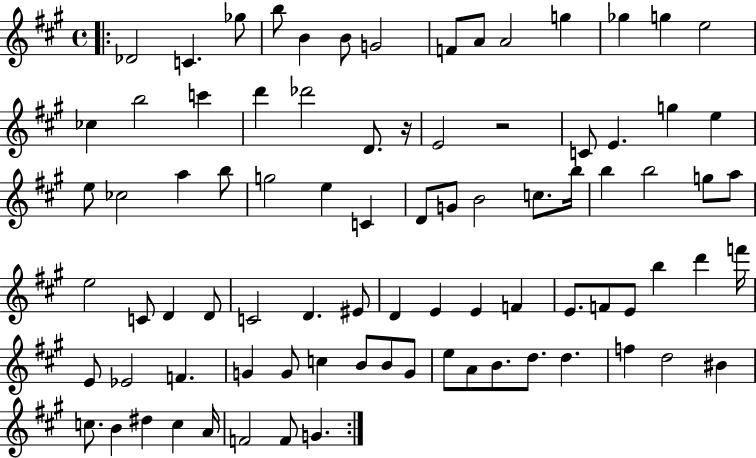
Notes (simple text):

Db4/h C4/q. Gb5/e B5/e B4/q B4/e G4/h F4/e A4/e A4/h G5/q Gb5/q G5/q E5/h Cb5/q B5/h C6/q D6/q Db6/h D4/e. R/s E4/h R/h C4/e E4/q. G5/q E5/q E5/e Cb5/h A5/q B5/e G5/h E5/q C4/q D4/e G4/e B4/h C5/e. B5/s B5/q B5/h G5/e A5/e E5/h C4/e D4/q D4/e C4/h D4/q. E#4/e D4/q E4/q E4/q F4/q E4/e. F4/e E4/e B5/q D6/q F6/s E4/e Eb4/h F4/q. G4/q G4/e C5/q B4/e B4/e G4/e E5/e A4/e B4/e. D5/e. D5/q. F5/q D5/h B#4/q C5/e. B4/q D#5/q C5/q A4/s F4/h F4/e G4/q.